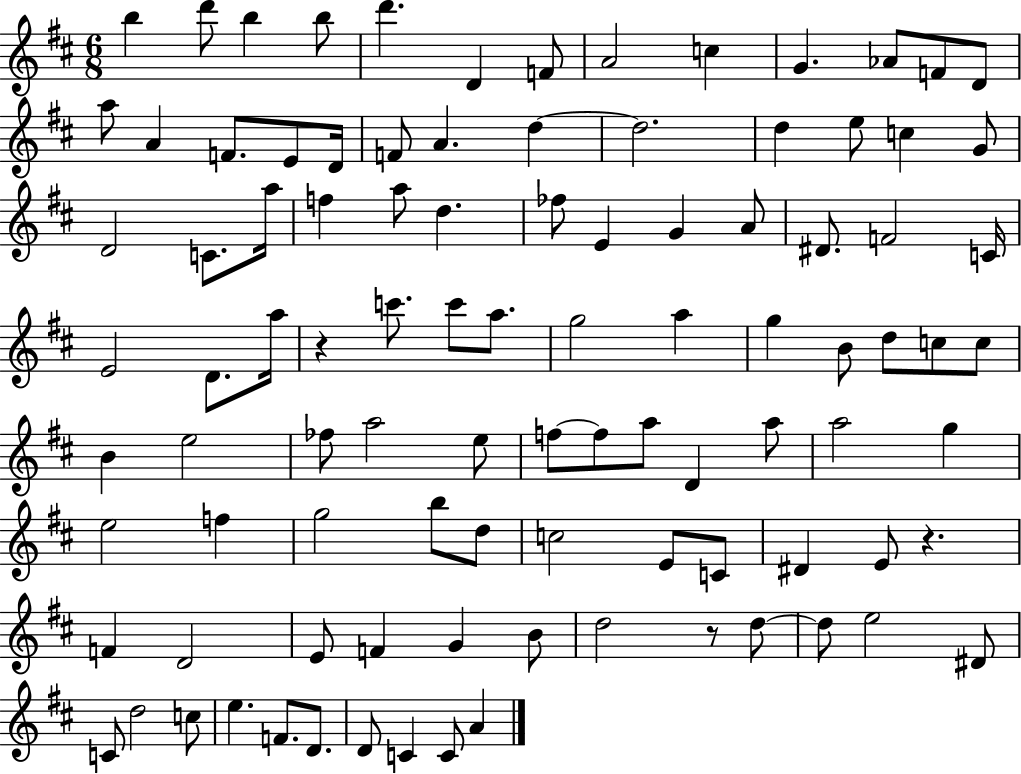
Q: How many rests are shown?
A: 3